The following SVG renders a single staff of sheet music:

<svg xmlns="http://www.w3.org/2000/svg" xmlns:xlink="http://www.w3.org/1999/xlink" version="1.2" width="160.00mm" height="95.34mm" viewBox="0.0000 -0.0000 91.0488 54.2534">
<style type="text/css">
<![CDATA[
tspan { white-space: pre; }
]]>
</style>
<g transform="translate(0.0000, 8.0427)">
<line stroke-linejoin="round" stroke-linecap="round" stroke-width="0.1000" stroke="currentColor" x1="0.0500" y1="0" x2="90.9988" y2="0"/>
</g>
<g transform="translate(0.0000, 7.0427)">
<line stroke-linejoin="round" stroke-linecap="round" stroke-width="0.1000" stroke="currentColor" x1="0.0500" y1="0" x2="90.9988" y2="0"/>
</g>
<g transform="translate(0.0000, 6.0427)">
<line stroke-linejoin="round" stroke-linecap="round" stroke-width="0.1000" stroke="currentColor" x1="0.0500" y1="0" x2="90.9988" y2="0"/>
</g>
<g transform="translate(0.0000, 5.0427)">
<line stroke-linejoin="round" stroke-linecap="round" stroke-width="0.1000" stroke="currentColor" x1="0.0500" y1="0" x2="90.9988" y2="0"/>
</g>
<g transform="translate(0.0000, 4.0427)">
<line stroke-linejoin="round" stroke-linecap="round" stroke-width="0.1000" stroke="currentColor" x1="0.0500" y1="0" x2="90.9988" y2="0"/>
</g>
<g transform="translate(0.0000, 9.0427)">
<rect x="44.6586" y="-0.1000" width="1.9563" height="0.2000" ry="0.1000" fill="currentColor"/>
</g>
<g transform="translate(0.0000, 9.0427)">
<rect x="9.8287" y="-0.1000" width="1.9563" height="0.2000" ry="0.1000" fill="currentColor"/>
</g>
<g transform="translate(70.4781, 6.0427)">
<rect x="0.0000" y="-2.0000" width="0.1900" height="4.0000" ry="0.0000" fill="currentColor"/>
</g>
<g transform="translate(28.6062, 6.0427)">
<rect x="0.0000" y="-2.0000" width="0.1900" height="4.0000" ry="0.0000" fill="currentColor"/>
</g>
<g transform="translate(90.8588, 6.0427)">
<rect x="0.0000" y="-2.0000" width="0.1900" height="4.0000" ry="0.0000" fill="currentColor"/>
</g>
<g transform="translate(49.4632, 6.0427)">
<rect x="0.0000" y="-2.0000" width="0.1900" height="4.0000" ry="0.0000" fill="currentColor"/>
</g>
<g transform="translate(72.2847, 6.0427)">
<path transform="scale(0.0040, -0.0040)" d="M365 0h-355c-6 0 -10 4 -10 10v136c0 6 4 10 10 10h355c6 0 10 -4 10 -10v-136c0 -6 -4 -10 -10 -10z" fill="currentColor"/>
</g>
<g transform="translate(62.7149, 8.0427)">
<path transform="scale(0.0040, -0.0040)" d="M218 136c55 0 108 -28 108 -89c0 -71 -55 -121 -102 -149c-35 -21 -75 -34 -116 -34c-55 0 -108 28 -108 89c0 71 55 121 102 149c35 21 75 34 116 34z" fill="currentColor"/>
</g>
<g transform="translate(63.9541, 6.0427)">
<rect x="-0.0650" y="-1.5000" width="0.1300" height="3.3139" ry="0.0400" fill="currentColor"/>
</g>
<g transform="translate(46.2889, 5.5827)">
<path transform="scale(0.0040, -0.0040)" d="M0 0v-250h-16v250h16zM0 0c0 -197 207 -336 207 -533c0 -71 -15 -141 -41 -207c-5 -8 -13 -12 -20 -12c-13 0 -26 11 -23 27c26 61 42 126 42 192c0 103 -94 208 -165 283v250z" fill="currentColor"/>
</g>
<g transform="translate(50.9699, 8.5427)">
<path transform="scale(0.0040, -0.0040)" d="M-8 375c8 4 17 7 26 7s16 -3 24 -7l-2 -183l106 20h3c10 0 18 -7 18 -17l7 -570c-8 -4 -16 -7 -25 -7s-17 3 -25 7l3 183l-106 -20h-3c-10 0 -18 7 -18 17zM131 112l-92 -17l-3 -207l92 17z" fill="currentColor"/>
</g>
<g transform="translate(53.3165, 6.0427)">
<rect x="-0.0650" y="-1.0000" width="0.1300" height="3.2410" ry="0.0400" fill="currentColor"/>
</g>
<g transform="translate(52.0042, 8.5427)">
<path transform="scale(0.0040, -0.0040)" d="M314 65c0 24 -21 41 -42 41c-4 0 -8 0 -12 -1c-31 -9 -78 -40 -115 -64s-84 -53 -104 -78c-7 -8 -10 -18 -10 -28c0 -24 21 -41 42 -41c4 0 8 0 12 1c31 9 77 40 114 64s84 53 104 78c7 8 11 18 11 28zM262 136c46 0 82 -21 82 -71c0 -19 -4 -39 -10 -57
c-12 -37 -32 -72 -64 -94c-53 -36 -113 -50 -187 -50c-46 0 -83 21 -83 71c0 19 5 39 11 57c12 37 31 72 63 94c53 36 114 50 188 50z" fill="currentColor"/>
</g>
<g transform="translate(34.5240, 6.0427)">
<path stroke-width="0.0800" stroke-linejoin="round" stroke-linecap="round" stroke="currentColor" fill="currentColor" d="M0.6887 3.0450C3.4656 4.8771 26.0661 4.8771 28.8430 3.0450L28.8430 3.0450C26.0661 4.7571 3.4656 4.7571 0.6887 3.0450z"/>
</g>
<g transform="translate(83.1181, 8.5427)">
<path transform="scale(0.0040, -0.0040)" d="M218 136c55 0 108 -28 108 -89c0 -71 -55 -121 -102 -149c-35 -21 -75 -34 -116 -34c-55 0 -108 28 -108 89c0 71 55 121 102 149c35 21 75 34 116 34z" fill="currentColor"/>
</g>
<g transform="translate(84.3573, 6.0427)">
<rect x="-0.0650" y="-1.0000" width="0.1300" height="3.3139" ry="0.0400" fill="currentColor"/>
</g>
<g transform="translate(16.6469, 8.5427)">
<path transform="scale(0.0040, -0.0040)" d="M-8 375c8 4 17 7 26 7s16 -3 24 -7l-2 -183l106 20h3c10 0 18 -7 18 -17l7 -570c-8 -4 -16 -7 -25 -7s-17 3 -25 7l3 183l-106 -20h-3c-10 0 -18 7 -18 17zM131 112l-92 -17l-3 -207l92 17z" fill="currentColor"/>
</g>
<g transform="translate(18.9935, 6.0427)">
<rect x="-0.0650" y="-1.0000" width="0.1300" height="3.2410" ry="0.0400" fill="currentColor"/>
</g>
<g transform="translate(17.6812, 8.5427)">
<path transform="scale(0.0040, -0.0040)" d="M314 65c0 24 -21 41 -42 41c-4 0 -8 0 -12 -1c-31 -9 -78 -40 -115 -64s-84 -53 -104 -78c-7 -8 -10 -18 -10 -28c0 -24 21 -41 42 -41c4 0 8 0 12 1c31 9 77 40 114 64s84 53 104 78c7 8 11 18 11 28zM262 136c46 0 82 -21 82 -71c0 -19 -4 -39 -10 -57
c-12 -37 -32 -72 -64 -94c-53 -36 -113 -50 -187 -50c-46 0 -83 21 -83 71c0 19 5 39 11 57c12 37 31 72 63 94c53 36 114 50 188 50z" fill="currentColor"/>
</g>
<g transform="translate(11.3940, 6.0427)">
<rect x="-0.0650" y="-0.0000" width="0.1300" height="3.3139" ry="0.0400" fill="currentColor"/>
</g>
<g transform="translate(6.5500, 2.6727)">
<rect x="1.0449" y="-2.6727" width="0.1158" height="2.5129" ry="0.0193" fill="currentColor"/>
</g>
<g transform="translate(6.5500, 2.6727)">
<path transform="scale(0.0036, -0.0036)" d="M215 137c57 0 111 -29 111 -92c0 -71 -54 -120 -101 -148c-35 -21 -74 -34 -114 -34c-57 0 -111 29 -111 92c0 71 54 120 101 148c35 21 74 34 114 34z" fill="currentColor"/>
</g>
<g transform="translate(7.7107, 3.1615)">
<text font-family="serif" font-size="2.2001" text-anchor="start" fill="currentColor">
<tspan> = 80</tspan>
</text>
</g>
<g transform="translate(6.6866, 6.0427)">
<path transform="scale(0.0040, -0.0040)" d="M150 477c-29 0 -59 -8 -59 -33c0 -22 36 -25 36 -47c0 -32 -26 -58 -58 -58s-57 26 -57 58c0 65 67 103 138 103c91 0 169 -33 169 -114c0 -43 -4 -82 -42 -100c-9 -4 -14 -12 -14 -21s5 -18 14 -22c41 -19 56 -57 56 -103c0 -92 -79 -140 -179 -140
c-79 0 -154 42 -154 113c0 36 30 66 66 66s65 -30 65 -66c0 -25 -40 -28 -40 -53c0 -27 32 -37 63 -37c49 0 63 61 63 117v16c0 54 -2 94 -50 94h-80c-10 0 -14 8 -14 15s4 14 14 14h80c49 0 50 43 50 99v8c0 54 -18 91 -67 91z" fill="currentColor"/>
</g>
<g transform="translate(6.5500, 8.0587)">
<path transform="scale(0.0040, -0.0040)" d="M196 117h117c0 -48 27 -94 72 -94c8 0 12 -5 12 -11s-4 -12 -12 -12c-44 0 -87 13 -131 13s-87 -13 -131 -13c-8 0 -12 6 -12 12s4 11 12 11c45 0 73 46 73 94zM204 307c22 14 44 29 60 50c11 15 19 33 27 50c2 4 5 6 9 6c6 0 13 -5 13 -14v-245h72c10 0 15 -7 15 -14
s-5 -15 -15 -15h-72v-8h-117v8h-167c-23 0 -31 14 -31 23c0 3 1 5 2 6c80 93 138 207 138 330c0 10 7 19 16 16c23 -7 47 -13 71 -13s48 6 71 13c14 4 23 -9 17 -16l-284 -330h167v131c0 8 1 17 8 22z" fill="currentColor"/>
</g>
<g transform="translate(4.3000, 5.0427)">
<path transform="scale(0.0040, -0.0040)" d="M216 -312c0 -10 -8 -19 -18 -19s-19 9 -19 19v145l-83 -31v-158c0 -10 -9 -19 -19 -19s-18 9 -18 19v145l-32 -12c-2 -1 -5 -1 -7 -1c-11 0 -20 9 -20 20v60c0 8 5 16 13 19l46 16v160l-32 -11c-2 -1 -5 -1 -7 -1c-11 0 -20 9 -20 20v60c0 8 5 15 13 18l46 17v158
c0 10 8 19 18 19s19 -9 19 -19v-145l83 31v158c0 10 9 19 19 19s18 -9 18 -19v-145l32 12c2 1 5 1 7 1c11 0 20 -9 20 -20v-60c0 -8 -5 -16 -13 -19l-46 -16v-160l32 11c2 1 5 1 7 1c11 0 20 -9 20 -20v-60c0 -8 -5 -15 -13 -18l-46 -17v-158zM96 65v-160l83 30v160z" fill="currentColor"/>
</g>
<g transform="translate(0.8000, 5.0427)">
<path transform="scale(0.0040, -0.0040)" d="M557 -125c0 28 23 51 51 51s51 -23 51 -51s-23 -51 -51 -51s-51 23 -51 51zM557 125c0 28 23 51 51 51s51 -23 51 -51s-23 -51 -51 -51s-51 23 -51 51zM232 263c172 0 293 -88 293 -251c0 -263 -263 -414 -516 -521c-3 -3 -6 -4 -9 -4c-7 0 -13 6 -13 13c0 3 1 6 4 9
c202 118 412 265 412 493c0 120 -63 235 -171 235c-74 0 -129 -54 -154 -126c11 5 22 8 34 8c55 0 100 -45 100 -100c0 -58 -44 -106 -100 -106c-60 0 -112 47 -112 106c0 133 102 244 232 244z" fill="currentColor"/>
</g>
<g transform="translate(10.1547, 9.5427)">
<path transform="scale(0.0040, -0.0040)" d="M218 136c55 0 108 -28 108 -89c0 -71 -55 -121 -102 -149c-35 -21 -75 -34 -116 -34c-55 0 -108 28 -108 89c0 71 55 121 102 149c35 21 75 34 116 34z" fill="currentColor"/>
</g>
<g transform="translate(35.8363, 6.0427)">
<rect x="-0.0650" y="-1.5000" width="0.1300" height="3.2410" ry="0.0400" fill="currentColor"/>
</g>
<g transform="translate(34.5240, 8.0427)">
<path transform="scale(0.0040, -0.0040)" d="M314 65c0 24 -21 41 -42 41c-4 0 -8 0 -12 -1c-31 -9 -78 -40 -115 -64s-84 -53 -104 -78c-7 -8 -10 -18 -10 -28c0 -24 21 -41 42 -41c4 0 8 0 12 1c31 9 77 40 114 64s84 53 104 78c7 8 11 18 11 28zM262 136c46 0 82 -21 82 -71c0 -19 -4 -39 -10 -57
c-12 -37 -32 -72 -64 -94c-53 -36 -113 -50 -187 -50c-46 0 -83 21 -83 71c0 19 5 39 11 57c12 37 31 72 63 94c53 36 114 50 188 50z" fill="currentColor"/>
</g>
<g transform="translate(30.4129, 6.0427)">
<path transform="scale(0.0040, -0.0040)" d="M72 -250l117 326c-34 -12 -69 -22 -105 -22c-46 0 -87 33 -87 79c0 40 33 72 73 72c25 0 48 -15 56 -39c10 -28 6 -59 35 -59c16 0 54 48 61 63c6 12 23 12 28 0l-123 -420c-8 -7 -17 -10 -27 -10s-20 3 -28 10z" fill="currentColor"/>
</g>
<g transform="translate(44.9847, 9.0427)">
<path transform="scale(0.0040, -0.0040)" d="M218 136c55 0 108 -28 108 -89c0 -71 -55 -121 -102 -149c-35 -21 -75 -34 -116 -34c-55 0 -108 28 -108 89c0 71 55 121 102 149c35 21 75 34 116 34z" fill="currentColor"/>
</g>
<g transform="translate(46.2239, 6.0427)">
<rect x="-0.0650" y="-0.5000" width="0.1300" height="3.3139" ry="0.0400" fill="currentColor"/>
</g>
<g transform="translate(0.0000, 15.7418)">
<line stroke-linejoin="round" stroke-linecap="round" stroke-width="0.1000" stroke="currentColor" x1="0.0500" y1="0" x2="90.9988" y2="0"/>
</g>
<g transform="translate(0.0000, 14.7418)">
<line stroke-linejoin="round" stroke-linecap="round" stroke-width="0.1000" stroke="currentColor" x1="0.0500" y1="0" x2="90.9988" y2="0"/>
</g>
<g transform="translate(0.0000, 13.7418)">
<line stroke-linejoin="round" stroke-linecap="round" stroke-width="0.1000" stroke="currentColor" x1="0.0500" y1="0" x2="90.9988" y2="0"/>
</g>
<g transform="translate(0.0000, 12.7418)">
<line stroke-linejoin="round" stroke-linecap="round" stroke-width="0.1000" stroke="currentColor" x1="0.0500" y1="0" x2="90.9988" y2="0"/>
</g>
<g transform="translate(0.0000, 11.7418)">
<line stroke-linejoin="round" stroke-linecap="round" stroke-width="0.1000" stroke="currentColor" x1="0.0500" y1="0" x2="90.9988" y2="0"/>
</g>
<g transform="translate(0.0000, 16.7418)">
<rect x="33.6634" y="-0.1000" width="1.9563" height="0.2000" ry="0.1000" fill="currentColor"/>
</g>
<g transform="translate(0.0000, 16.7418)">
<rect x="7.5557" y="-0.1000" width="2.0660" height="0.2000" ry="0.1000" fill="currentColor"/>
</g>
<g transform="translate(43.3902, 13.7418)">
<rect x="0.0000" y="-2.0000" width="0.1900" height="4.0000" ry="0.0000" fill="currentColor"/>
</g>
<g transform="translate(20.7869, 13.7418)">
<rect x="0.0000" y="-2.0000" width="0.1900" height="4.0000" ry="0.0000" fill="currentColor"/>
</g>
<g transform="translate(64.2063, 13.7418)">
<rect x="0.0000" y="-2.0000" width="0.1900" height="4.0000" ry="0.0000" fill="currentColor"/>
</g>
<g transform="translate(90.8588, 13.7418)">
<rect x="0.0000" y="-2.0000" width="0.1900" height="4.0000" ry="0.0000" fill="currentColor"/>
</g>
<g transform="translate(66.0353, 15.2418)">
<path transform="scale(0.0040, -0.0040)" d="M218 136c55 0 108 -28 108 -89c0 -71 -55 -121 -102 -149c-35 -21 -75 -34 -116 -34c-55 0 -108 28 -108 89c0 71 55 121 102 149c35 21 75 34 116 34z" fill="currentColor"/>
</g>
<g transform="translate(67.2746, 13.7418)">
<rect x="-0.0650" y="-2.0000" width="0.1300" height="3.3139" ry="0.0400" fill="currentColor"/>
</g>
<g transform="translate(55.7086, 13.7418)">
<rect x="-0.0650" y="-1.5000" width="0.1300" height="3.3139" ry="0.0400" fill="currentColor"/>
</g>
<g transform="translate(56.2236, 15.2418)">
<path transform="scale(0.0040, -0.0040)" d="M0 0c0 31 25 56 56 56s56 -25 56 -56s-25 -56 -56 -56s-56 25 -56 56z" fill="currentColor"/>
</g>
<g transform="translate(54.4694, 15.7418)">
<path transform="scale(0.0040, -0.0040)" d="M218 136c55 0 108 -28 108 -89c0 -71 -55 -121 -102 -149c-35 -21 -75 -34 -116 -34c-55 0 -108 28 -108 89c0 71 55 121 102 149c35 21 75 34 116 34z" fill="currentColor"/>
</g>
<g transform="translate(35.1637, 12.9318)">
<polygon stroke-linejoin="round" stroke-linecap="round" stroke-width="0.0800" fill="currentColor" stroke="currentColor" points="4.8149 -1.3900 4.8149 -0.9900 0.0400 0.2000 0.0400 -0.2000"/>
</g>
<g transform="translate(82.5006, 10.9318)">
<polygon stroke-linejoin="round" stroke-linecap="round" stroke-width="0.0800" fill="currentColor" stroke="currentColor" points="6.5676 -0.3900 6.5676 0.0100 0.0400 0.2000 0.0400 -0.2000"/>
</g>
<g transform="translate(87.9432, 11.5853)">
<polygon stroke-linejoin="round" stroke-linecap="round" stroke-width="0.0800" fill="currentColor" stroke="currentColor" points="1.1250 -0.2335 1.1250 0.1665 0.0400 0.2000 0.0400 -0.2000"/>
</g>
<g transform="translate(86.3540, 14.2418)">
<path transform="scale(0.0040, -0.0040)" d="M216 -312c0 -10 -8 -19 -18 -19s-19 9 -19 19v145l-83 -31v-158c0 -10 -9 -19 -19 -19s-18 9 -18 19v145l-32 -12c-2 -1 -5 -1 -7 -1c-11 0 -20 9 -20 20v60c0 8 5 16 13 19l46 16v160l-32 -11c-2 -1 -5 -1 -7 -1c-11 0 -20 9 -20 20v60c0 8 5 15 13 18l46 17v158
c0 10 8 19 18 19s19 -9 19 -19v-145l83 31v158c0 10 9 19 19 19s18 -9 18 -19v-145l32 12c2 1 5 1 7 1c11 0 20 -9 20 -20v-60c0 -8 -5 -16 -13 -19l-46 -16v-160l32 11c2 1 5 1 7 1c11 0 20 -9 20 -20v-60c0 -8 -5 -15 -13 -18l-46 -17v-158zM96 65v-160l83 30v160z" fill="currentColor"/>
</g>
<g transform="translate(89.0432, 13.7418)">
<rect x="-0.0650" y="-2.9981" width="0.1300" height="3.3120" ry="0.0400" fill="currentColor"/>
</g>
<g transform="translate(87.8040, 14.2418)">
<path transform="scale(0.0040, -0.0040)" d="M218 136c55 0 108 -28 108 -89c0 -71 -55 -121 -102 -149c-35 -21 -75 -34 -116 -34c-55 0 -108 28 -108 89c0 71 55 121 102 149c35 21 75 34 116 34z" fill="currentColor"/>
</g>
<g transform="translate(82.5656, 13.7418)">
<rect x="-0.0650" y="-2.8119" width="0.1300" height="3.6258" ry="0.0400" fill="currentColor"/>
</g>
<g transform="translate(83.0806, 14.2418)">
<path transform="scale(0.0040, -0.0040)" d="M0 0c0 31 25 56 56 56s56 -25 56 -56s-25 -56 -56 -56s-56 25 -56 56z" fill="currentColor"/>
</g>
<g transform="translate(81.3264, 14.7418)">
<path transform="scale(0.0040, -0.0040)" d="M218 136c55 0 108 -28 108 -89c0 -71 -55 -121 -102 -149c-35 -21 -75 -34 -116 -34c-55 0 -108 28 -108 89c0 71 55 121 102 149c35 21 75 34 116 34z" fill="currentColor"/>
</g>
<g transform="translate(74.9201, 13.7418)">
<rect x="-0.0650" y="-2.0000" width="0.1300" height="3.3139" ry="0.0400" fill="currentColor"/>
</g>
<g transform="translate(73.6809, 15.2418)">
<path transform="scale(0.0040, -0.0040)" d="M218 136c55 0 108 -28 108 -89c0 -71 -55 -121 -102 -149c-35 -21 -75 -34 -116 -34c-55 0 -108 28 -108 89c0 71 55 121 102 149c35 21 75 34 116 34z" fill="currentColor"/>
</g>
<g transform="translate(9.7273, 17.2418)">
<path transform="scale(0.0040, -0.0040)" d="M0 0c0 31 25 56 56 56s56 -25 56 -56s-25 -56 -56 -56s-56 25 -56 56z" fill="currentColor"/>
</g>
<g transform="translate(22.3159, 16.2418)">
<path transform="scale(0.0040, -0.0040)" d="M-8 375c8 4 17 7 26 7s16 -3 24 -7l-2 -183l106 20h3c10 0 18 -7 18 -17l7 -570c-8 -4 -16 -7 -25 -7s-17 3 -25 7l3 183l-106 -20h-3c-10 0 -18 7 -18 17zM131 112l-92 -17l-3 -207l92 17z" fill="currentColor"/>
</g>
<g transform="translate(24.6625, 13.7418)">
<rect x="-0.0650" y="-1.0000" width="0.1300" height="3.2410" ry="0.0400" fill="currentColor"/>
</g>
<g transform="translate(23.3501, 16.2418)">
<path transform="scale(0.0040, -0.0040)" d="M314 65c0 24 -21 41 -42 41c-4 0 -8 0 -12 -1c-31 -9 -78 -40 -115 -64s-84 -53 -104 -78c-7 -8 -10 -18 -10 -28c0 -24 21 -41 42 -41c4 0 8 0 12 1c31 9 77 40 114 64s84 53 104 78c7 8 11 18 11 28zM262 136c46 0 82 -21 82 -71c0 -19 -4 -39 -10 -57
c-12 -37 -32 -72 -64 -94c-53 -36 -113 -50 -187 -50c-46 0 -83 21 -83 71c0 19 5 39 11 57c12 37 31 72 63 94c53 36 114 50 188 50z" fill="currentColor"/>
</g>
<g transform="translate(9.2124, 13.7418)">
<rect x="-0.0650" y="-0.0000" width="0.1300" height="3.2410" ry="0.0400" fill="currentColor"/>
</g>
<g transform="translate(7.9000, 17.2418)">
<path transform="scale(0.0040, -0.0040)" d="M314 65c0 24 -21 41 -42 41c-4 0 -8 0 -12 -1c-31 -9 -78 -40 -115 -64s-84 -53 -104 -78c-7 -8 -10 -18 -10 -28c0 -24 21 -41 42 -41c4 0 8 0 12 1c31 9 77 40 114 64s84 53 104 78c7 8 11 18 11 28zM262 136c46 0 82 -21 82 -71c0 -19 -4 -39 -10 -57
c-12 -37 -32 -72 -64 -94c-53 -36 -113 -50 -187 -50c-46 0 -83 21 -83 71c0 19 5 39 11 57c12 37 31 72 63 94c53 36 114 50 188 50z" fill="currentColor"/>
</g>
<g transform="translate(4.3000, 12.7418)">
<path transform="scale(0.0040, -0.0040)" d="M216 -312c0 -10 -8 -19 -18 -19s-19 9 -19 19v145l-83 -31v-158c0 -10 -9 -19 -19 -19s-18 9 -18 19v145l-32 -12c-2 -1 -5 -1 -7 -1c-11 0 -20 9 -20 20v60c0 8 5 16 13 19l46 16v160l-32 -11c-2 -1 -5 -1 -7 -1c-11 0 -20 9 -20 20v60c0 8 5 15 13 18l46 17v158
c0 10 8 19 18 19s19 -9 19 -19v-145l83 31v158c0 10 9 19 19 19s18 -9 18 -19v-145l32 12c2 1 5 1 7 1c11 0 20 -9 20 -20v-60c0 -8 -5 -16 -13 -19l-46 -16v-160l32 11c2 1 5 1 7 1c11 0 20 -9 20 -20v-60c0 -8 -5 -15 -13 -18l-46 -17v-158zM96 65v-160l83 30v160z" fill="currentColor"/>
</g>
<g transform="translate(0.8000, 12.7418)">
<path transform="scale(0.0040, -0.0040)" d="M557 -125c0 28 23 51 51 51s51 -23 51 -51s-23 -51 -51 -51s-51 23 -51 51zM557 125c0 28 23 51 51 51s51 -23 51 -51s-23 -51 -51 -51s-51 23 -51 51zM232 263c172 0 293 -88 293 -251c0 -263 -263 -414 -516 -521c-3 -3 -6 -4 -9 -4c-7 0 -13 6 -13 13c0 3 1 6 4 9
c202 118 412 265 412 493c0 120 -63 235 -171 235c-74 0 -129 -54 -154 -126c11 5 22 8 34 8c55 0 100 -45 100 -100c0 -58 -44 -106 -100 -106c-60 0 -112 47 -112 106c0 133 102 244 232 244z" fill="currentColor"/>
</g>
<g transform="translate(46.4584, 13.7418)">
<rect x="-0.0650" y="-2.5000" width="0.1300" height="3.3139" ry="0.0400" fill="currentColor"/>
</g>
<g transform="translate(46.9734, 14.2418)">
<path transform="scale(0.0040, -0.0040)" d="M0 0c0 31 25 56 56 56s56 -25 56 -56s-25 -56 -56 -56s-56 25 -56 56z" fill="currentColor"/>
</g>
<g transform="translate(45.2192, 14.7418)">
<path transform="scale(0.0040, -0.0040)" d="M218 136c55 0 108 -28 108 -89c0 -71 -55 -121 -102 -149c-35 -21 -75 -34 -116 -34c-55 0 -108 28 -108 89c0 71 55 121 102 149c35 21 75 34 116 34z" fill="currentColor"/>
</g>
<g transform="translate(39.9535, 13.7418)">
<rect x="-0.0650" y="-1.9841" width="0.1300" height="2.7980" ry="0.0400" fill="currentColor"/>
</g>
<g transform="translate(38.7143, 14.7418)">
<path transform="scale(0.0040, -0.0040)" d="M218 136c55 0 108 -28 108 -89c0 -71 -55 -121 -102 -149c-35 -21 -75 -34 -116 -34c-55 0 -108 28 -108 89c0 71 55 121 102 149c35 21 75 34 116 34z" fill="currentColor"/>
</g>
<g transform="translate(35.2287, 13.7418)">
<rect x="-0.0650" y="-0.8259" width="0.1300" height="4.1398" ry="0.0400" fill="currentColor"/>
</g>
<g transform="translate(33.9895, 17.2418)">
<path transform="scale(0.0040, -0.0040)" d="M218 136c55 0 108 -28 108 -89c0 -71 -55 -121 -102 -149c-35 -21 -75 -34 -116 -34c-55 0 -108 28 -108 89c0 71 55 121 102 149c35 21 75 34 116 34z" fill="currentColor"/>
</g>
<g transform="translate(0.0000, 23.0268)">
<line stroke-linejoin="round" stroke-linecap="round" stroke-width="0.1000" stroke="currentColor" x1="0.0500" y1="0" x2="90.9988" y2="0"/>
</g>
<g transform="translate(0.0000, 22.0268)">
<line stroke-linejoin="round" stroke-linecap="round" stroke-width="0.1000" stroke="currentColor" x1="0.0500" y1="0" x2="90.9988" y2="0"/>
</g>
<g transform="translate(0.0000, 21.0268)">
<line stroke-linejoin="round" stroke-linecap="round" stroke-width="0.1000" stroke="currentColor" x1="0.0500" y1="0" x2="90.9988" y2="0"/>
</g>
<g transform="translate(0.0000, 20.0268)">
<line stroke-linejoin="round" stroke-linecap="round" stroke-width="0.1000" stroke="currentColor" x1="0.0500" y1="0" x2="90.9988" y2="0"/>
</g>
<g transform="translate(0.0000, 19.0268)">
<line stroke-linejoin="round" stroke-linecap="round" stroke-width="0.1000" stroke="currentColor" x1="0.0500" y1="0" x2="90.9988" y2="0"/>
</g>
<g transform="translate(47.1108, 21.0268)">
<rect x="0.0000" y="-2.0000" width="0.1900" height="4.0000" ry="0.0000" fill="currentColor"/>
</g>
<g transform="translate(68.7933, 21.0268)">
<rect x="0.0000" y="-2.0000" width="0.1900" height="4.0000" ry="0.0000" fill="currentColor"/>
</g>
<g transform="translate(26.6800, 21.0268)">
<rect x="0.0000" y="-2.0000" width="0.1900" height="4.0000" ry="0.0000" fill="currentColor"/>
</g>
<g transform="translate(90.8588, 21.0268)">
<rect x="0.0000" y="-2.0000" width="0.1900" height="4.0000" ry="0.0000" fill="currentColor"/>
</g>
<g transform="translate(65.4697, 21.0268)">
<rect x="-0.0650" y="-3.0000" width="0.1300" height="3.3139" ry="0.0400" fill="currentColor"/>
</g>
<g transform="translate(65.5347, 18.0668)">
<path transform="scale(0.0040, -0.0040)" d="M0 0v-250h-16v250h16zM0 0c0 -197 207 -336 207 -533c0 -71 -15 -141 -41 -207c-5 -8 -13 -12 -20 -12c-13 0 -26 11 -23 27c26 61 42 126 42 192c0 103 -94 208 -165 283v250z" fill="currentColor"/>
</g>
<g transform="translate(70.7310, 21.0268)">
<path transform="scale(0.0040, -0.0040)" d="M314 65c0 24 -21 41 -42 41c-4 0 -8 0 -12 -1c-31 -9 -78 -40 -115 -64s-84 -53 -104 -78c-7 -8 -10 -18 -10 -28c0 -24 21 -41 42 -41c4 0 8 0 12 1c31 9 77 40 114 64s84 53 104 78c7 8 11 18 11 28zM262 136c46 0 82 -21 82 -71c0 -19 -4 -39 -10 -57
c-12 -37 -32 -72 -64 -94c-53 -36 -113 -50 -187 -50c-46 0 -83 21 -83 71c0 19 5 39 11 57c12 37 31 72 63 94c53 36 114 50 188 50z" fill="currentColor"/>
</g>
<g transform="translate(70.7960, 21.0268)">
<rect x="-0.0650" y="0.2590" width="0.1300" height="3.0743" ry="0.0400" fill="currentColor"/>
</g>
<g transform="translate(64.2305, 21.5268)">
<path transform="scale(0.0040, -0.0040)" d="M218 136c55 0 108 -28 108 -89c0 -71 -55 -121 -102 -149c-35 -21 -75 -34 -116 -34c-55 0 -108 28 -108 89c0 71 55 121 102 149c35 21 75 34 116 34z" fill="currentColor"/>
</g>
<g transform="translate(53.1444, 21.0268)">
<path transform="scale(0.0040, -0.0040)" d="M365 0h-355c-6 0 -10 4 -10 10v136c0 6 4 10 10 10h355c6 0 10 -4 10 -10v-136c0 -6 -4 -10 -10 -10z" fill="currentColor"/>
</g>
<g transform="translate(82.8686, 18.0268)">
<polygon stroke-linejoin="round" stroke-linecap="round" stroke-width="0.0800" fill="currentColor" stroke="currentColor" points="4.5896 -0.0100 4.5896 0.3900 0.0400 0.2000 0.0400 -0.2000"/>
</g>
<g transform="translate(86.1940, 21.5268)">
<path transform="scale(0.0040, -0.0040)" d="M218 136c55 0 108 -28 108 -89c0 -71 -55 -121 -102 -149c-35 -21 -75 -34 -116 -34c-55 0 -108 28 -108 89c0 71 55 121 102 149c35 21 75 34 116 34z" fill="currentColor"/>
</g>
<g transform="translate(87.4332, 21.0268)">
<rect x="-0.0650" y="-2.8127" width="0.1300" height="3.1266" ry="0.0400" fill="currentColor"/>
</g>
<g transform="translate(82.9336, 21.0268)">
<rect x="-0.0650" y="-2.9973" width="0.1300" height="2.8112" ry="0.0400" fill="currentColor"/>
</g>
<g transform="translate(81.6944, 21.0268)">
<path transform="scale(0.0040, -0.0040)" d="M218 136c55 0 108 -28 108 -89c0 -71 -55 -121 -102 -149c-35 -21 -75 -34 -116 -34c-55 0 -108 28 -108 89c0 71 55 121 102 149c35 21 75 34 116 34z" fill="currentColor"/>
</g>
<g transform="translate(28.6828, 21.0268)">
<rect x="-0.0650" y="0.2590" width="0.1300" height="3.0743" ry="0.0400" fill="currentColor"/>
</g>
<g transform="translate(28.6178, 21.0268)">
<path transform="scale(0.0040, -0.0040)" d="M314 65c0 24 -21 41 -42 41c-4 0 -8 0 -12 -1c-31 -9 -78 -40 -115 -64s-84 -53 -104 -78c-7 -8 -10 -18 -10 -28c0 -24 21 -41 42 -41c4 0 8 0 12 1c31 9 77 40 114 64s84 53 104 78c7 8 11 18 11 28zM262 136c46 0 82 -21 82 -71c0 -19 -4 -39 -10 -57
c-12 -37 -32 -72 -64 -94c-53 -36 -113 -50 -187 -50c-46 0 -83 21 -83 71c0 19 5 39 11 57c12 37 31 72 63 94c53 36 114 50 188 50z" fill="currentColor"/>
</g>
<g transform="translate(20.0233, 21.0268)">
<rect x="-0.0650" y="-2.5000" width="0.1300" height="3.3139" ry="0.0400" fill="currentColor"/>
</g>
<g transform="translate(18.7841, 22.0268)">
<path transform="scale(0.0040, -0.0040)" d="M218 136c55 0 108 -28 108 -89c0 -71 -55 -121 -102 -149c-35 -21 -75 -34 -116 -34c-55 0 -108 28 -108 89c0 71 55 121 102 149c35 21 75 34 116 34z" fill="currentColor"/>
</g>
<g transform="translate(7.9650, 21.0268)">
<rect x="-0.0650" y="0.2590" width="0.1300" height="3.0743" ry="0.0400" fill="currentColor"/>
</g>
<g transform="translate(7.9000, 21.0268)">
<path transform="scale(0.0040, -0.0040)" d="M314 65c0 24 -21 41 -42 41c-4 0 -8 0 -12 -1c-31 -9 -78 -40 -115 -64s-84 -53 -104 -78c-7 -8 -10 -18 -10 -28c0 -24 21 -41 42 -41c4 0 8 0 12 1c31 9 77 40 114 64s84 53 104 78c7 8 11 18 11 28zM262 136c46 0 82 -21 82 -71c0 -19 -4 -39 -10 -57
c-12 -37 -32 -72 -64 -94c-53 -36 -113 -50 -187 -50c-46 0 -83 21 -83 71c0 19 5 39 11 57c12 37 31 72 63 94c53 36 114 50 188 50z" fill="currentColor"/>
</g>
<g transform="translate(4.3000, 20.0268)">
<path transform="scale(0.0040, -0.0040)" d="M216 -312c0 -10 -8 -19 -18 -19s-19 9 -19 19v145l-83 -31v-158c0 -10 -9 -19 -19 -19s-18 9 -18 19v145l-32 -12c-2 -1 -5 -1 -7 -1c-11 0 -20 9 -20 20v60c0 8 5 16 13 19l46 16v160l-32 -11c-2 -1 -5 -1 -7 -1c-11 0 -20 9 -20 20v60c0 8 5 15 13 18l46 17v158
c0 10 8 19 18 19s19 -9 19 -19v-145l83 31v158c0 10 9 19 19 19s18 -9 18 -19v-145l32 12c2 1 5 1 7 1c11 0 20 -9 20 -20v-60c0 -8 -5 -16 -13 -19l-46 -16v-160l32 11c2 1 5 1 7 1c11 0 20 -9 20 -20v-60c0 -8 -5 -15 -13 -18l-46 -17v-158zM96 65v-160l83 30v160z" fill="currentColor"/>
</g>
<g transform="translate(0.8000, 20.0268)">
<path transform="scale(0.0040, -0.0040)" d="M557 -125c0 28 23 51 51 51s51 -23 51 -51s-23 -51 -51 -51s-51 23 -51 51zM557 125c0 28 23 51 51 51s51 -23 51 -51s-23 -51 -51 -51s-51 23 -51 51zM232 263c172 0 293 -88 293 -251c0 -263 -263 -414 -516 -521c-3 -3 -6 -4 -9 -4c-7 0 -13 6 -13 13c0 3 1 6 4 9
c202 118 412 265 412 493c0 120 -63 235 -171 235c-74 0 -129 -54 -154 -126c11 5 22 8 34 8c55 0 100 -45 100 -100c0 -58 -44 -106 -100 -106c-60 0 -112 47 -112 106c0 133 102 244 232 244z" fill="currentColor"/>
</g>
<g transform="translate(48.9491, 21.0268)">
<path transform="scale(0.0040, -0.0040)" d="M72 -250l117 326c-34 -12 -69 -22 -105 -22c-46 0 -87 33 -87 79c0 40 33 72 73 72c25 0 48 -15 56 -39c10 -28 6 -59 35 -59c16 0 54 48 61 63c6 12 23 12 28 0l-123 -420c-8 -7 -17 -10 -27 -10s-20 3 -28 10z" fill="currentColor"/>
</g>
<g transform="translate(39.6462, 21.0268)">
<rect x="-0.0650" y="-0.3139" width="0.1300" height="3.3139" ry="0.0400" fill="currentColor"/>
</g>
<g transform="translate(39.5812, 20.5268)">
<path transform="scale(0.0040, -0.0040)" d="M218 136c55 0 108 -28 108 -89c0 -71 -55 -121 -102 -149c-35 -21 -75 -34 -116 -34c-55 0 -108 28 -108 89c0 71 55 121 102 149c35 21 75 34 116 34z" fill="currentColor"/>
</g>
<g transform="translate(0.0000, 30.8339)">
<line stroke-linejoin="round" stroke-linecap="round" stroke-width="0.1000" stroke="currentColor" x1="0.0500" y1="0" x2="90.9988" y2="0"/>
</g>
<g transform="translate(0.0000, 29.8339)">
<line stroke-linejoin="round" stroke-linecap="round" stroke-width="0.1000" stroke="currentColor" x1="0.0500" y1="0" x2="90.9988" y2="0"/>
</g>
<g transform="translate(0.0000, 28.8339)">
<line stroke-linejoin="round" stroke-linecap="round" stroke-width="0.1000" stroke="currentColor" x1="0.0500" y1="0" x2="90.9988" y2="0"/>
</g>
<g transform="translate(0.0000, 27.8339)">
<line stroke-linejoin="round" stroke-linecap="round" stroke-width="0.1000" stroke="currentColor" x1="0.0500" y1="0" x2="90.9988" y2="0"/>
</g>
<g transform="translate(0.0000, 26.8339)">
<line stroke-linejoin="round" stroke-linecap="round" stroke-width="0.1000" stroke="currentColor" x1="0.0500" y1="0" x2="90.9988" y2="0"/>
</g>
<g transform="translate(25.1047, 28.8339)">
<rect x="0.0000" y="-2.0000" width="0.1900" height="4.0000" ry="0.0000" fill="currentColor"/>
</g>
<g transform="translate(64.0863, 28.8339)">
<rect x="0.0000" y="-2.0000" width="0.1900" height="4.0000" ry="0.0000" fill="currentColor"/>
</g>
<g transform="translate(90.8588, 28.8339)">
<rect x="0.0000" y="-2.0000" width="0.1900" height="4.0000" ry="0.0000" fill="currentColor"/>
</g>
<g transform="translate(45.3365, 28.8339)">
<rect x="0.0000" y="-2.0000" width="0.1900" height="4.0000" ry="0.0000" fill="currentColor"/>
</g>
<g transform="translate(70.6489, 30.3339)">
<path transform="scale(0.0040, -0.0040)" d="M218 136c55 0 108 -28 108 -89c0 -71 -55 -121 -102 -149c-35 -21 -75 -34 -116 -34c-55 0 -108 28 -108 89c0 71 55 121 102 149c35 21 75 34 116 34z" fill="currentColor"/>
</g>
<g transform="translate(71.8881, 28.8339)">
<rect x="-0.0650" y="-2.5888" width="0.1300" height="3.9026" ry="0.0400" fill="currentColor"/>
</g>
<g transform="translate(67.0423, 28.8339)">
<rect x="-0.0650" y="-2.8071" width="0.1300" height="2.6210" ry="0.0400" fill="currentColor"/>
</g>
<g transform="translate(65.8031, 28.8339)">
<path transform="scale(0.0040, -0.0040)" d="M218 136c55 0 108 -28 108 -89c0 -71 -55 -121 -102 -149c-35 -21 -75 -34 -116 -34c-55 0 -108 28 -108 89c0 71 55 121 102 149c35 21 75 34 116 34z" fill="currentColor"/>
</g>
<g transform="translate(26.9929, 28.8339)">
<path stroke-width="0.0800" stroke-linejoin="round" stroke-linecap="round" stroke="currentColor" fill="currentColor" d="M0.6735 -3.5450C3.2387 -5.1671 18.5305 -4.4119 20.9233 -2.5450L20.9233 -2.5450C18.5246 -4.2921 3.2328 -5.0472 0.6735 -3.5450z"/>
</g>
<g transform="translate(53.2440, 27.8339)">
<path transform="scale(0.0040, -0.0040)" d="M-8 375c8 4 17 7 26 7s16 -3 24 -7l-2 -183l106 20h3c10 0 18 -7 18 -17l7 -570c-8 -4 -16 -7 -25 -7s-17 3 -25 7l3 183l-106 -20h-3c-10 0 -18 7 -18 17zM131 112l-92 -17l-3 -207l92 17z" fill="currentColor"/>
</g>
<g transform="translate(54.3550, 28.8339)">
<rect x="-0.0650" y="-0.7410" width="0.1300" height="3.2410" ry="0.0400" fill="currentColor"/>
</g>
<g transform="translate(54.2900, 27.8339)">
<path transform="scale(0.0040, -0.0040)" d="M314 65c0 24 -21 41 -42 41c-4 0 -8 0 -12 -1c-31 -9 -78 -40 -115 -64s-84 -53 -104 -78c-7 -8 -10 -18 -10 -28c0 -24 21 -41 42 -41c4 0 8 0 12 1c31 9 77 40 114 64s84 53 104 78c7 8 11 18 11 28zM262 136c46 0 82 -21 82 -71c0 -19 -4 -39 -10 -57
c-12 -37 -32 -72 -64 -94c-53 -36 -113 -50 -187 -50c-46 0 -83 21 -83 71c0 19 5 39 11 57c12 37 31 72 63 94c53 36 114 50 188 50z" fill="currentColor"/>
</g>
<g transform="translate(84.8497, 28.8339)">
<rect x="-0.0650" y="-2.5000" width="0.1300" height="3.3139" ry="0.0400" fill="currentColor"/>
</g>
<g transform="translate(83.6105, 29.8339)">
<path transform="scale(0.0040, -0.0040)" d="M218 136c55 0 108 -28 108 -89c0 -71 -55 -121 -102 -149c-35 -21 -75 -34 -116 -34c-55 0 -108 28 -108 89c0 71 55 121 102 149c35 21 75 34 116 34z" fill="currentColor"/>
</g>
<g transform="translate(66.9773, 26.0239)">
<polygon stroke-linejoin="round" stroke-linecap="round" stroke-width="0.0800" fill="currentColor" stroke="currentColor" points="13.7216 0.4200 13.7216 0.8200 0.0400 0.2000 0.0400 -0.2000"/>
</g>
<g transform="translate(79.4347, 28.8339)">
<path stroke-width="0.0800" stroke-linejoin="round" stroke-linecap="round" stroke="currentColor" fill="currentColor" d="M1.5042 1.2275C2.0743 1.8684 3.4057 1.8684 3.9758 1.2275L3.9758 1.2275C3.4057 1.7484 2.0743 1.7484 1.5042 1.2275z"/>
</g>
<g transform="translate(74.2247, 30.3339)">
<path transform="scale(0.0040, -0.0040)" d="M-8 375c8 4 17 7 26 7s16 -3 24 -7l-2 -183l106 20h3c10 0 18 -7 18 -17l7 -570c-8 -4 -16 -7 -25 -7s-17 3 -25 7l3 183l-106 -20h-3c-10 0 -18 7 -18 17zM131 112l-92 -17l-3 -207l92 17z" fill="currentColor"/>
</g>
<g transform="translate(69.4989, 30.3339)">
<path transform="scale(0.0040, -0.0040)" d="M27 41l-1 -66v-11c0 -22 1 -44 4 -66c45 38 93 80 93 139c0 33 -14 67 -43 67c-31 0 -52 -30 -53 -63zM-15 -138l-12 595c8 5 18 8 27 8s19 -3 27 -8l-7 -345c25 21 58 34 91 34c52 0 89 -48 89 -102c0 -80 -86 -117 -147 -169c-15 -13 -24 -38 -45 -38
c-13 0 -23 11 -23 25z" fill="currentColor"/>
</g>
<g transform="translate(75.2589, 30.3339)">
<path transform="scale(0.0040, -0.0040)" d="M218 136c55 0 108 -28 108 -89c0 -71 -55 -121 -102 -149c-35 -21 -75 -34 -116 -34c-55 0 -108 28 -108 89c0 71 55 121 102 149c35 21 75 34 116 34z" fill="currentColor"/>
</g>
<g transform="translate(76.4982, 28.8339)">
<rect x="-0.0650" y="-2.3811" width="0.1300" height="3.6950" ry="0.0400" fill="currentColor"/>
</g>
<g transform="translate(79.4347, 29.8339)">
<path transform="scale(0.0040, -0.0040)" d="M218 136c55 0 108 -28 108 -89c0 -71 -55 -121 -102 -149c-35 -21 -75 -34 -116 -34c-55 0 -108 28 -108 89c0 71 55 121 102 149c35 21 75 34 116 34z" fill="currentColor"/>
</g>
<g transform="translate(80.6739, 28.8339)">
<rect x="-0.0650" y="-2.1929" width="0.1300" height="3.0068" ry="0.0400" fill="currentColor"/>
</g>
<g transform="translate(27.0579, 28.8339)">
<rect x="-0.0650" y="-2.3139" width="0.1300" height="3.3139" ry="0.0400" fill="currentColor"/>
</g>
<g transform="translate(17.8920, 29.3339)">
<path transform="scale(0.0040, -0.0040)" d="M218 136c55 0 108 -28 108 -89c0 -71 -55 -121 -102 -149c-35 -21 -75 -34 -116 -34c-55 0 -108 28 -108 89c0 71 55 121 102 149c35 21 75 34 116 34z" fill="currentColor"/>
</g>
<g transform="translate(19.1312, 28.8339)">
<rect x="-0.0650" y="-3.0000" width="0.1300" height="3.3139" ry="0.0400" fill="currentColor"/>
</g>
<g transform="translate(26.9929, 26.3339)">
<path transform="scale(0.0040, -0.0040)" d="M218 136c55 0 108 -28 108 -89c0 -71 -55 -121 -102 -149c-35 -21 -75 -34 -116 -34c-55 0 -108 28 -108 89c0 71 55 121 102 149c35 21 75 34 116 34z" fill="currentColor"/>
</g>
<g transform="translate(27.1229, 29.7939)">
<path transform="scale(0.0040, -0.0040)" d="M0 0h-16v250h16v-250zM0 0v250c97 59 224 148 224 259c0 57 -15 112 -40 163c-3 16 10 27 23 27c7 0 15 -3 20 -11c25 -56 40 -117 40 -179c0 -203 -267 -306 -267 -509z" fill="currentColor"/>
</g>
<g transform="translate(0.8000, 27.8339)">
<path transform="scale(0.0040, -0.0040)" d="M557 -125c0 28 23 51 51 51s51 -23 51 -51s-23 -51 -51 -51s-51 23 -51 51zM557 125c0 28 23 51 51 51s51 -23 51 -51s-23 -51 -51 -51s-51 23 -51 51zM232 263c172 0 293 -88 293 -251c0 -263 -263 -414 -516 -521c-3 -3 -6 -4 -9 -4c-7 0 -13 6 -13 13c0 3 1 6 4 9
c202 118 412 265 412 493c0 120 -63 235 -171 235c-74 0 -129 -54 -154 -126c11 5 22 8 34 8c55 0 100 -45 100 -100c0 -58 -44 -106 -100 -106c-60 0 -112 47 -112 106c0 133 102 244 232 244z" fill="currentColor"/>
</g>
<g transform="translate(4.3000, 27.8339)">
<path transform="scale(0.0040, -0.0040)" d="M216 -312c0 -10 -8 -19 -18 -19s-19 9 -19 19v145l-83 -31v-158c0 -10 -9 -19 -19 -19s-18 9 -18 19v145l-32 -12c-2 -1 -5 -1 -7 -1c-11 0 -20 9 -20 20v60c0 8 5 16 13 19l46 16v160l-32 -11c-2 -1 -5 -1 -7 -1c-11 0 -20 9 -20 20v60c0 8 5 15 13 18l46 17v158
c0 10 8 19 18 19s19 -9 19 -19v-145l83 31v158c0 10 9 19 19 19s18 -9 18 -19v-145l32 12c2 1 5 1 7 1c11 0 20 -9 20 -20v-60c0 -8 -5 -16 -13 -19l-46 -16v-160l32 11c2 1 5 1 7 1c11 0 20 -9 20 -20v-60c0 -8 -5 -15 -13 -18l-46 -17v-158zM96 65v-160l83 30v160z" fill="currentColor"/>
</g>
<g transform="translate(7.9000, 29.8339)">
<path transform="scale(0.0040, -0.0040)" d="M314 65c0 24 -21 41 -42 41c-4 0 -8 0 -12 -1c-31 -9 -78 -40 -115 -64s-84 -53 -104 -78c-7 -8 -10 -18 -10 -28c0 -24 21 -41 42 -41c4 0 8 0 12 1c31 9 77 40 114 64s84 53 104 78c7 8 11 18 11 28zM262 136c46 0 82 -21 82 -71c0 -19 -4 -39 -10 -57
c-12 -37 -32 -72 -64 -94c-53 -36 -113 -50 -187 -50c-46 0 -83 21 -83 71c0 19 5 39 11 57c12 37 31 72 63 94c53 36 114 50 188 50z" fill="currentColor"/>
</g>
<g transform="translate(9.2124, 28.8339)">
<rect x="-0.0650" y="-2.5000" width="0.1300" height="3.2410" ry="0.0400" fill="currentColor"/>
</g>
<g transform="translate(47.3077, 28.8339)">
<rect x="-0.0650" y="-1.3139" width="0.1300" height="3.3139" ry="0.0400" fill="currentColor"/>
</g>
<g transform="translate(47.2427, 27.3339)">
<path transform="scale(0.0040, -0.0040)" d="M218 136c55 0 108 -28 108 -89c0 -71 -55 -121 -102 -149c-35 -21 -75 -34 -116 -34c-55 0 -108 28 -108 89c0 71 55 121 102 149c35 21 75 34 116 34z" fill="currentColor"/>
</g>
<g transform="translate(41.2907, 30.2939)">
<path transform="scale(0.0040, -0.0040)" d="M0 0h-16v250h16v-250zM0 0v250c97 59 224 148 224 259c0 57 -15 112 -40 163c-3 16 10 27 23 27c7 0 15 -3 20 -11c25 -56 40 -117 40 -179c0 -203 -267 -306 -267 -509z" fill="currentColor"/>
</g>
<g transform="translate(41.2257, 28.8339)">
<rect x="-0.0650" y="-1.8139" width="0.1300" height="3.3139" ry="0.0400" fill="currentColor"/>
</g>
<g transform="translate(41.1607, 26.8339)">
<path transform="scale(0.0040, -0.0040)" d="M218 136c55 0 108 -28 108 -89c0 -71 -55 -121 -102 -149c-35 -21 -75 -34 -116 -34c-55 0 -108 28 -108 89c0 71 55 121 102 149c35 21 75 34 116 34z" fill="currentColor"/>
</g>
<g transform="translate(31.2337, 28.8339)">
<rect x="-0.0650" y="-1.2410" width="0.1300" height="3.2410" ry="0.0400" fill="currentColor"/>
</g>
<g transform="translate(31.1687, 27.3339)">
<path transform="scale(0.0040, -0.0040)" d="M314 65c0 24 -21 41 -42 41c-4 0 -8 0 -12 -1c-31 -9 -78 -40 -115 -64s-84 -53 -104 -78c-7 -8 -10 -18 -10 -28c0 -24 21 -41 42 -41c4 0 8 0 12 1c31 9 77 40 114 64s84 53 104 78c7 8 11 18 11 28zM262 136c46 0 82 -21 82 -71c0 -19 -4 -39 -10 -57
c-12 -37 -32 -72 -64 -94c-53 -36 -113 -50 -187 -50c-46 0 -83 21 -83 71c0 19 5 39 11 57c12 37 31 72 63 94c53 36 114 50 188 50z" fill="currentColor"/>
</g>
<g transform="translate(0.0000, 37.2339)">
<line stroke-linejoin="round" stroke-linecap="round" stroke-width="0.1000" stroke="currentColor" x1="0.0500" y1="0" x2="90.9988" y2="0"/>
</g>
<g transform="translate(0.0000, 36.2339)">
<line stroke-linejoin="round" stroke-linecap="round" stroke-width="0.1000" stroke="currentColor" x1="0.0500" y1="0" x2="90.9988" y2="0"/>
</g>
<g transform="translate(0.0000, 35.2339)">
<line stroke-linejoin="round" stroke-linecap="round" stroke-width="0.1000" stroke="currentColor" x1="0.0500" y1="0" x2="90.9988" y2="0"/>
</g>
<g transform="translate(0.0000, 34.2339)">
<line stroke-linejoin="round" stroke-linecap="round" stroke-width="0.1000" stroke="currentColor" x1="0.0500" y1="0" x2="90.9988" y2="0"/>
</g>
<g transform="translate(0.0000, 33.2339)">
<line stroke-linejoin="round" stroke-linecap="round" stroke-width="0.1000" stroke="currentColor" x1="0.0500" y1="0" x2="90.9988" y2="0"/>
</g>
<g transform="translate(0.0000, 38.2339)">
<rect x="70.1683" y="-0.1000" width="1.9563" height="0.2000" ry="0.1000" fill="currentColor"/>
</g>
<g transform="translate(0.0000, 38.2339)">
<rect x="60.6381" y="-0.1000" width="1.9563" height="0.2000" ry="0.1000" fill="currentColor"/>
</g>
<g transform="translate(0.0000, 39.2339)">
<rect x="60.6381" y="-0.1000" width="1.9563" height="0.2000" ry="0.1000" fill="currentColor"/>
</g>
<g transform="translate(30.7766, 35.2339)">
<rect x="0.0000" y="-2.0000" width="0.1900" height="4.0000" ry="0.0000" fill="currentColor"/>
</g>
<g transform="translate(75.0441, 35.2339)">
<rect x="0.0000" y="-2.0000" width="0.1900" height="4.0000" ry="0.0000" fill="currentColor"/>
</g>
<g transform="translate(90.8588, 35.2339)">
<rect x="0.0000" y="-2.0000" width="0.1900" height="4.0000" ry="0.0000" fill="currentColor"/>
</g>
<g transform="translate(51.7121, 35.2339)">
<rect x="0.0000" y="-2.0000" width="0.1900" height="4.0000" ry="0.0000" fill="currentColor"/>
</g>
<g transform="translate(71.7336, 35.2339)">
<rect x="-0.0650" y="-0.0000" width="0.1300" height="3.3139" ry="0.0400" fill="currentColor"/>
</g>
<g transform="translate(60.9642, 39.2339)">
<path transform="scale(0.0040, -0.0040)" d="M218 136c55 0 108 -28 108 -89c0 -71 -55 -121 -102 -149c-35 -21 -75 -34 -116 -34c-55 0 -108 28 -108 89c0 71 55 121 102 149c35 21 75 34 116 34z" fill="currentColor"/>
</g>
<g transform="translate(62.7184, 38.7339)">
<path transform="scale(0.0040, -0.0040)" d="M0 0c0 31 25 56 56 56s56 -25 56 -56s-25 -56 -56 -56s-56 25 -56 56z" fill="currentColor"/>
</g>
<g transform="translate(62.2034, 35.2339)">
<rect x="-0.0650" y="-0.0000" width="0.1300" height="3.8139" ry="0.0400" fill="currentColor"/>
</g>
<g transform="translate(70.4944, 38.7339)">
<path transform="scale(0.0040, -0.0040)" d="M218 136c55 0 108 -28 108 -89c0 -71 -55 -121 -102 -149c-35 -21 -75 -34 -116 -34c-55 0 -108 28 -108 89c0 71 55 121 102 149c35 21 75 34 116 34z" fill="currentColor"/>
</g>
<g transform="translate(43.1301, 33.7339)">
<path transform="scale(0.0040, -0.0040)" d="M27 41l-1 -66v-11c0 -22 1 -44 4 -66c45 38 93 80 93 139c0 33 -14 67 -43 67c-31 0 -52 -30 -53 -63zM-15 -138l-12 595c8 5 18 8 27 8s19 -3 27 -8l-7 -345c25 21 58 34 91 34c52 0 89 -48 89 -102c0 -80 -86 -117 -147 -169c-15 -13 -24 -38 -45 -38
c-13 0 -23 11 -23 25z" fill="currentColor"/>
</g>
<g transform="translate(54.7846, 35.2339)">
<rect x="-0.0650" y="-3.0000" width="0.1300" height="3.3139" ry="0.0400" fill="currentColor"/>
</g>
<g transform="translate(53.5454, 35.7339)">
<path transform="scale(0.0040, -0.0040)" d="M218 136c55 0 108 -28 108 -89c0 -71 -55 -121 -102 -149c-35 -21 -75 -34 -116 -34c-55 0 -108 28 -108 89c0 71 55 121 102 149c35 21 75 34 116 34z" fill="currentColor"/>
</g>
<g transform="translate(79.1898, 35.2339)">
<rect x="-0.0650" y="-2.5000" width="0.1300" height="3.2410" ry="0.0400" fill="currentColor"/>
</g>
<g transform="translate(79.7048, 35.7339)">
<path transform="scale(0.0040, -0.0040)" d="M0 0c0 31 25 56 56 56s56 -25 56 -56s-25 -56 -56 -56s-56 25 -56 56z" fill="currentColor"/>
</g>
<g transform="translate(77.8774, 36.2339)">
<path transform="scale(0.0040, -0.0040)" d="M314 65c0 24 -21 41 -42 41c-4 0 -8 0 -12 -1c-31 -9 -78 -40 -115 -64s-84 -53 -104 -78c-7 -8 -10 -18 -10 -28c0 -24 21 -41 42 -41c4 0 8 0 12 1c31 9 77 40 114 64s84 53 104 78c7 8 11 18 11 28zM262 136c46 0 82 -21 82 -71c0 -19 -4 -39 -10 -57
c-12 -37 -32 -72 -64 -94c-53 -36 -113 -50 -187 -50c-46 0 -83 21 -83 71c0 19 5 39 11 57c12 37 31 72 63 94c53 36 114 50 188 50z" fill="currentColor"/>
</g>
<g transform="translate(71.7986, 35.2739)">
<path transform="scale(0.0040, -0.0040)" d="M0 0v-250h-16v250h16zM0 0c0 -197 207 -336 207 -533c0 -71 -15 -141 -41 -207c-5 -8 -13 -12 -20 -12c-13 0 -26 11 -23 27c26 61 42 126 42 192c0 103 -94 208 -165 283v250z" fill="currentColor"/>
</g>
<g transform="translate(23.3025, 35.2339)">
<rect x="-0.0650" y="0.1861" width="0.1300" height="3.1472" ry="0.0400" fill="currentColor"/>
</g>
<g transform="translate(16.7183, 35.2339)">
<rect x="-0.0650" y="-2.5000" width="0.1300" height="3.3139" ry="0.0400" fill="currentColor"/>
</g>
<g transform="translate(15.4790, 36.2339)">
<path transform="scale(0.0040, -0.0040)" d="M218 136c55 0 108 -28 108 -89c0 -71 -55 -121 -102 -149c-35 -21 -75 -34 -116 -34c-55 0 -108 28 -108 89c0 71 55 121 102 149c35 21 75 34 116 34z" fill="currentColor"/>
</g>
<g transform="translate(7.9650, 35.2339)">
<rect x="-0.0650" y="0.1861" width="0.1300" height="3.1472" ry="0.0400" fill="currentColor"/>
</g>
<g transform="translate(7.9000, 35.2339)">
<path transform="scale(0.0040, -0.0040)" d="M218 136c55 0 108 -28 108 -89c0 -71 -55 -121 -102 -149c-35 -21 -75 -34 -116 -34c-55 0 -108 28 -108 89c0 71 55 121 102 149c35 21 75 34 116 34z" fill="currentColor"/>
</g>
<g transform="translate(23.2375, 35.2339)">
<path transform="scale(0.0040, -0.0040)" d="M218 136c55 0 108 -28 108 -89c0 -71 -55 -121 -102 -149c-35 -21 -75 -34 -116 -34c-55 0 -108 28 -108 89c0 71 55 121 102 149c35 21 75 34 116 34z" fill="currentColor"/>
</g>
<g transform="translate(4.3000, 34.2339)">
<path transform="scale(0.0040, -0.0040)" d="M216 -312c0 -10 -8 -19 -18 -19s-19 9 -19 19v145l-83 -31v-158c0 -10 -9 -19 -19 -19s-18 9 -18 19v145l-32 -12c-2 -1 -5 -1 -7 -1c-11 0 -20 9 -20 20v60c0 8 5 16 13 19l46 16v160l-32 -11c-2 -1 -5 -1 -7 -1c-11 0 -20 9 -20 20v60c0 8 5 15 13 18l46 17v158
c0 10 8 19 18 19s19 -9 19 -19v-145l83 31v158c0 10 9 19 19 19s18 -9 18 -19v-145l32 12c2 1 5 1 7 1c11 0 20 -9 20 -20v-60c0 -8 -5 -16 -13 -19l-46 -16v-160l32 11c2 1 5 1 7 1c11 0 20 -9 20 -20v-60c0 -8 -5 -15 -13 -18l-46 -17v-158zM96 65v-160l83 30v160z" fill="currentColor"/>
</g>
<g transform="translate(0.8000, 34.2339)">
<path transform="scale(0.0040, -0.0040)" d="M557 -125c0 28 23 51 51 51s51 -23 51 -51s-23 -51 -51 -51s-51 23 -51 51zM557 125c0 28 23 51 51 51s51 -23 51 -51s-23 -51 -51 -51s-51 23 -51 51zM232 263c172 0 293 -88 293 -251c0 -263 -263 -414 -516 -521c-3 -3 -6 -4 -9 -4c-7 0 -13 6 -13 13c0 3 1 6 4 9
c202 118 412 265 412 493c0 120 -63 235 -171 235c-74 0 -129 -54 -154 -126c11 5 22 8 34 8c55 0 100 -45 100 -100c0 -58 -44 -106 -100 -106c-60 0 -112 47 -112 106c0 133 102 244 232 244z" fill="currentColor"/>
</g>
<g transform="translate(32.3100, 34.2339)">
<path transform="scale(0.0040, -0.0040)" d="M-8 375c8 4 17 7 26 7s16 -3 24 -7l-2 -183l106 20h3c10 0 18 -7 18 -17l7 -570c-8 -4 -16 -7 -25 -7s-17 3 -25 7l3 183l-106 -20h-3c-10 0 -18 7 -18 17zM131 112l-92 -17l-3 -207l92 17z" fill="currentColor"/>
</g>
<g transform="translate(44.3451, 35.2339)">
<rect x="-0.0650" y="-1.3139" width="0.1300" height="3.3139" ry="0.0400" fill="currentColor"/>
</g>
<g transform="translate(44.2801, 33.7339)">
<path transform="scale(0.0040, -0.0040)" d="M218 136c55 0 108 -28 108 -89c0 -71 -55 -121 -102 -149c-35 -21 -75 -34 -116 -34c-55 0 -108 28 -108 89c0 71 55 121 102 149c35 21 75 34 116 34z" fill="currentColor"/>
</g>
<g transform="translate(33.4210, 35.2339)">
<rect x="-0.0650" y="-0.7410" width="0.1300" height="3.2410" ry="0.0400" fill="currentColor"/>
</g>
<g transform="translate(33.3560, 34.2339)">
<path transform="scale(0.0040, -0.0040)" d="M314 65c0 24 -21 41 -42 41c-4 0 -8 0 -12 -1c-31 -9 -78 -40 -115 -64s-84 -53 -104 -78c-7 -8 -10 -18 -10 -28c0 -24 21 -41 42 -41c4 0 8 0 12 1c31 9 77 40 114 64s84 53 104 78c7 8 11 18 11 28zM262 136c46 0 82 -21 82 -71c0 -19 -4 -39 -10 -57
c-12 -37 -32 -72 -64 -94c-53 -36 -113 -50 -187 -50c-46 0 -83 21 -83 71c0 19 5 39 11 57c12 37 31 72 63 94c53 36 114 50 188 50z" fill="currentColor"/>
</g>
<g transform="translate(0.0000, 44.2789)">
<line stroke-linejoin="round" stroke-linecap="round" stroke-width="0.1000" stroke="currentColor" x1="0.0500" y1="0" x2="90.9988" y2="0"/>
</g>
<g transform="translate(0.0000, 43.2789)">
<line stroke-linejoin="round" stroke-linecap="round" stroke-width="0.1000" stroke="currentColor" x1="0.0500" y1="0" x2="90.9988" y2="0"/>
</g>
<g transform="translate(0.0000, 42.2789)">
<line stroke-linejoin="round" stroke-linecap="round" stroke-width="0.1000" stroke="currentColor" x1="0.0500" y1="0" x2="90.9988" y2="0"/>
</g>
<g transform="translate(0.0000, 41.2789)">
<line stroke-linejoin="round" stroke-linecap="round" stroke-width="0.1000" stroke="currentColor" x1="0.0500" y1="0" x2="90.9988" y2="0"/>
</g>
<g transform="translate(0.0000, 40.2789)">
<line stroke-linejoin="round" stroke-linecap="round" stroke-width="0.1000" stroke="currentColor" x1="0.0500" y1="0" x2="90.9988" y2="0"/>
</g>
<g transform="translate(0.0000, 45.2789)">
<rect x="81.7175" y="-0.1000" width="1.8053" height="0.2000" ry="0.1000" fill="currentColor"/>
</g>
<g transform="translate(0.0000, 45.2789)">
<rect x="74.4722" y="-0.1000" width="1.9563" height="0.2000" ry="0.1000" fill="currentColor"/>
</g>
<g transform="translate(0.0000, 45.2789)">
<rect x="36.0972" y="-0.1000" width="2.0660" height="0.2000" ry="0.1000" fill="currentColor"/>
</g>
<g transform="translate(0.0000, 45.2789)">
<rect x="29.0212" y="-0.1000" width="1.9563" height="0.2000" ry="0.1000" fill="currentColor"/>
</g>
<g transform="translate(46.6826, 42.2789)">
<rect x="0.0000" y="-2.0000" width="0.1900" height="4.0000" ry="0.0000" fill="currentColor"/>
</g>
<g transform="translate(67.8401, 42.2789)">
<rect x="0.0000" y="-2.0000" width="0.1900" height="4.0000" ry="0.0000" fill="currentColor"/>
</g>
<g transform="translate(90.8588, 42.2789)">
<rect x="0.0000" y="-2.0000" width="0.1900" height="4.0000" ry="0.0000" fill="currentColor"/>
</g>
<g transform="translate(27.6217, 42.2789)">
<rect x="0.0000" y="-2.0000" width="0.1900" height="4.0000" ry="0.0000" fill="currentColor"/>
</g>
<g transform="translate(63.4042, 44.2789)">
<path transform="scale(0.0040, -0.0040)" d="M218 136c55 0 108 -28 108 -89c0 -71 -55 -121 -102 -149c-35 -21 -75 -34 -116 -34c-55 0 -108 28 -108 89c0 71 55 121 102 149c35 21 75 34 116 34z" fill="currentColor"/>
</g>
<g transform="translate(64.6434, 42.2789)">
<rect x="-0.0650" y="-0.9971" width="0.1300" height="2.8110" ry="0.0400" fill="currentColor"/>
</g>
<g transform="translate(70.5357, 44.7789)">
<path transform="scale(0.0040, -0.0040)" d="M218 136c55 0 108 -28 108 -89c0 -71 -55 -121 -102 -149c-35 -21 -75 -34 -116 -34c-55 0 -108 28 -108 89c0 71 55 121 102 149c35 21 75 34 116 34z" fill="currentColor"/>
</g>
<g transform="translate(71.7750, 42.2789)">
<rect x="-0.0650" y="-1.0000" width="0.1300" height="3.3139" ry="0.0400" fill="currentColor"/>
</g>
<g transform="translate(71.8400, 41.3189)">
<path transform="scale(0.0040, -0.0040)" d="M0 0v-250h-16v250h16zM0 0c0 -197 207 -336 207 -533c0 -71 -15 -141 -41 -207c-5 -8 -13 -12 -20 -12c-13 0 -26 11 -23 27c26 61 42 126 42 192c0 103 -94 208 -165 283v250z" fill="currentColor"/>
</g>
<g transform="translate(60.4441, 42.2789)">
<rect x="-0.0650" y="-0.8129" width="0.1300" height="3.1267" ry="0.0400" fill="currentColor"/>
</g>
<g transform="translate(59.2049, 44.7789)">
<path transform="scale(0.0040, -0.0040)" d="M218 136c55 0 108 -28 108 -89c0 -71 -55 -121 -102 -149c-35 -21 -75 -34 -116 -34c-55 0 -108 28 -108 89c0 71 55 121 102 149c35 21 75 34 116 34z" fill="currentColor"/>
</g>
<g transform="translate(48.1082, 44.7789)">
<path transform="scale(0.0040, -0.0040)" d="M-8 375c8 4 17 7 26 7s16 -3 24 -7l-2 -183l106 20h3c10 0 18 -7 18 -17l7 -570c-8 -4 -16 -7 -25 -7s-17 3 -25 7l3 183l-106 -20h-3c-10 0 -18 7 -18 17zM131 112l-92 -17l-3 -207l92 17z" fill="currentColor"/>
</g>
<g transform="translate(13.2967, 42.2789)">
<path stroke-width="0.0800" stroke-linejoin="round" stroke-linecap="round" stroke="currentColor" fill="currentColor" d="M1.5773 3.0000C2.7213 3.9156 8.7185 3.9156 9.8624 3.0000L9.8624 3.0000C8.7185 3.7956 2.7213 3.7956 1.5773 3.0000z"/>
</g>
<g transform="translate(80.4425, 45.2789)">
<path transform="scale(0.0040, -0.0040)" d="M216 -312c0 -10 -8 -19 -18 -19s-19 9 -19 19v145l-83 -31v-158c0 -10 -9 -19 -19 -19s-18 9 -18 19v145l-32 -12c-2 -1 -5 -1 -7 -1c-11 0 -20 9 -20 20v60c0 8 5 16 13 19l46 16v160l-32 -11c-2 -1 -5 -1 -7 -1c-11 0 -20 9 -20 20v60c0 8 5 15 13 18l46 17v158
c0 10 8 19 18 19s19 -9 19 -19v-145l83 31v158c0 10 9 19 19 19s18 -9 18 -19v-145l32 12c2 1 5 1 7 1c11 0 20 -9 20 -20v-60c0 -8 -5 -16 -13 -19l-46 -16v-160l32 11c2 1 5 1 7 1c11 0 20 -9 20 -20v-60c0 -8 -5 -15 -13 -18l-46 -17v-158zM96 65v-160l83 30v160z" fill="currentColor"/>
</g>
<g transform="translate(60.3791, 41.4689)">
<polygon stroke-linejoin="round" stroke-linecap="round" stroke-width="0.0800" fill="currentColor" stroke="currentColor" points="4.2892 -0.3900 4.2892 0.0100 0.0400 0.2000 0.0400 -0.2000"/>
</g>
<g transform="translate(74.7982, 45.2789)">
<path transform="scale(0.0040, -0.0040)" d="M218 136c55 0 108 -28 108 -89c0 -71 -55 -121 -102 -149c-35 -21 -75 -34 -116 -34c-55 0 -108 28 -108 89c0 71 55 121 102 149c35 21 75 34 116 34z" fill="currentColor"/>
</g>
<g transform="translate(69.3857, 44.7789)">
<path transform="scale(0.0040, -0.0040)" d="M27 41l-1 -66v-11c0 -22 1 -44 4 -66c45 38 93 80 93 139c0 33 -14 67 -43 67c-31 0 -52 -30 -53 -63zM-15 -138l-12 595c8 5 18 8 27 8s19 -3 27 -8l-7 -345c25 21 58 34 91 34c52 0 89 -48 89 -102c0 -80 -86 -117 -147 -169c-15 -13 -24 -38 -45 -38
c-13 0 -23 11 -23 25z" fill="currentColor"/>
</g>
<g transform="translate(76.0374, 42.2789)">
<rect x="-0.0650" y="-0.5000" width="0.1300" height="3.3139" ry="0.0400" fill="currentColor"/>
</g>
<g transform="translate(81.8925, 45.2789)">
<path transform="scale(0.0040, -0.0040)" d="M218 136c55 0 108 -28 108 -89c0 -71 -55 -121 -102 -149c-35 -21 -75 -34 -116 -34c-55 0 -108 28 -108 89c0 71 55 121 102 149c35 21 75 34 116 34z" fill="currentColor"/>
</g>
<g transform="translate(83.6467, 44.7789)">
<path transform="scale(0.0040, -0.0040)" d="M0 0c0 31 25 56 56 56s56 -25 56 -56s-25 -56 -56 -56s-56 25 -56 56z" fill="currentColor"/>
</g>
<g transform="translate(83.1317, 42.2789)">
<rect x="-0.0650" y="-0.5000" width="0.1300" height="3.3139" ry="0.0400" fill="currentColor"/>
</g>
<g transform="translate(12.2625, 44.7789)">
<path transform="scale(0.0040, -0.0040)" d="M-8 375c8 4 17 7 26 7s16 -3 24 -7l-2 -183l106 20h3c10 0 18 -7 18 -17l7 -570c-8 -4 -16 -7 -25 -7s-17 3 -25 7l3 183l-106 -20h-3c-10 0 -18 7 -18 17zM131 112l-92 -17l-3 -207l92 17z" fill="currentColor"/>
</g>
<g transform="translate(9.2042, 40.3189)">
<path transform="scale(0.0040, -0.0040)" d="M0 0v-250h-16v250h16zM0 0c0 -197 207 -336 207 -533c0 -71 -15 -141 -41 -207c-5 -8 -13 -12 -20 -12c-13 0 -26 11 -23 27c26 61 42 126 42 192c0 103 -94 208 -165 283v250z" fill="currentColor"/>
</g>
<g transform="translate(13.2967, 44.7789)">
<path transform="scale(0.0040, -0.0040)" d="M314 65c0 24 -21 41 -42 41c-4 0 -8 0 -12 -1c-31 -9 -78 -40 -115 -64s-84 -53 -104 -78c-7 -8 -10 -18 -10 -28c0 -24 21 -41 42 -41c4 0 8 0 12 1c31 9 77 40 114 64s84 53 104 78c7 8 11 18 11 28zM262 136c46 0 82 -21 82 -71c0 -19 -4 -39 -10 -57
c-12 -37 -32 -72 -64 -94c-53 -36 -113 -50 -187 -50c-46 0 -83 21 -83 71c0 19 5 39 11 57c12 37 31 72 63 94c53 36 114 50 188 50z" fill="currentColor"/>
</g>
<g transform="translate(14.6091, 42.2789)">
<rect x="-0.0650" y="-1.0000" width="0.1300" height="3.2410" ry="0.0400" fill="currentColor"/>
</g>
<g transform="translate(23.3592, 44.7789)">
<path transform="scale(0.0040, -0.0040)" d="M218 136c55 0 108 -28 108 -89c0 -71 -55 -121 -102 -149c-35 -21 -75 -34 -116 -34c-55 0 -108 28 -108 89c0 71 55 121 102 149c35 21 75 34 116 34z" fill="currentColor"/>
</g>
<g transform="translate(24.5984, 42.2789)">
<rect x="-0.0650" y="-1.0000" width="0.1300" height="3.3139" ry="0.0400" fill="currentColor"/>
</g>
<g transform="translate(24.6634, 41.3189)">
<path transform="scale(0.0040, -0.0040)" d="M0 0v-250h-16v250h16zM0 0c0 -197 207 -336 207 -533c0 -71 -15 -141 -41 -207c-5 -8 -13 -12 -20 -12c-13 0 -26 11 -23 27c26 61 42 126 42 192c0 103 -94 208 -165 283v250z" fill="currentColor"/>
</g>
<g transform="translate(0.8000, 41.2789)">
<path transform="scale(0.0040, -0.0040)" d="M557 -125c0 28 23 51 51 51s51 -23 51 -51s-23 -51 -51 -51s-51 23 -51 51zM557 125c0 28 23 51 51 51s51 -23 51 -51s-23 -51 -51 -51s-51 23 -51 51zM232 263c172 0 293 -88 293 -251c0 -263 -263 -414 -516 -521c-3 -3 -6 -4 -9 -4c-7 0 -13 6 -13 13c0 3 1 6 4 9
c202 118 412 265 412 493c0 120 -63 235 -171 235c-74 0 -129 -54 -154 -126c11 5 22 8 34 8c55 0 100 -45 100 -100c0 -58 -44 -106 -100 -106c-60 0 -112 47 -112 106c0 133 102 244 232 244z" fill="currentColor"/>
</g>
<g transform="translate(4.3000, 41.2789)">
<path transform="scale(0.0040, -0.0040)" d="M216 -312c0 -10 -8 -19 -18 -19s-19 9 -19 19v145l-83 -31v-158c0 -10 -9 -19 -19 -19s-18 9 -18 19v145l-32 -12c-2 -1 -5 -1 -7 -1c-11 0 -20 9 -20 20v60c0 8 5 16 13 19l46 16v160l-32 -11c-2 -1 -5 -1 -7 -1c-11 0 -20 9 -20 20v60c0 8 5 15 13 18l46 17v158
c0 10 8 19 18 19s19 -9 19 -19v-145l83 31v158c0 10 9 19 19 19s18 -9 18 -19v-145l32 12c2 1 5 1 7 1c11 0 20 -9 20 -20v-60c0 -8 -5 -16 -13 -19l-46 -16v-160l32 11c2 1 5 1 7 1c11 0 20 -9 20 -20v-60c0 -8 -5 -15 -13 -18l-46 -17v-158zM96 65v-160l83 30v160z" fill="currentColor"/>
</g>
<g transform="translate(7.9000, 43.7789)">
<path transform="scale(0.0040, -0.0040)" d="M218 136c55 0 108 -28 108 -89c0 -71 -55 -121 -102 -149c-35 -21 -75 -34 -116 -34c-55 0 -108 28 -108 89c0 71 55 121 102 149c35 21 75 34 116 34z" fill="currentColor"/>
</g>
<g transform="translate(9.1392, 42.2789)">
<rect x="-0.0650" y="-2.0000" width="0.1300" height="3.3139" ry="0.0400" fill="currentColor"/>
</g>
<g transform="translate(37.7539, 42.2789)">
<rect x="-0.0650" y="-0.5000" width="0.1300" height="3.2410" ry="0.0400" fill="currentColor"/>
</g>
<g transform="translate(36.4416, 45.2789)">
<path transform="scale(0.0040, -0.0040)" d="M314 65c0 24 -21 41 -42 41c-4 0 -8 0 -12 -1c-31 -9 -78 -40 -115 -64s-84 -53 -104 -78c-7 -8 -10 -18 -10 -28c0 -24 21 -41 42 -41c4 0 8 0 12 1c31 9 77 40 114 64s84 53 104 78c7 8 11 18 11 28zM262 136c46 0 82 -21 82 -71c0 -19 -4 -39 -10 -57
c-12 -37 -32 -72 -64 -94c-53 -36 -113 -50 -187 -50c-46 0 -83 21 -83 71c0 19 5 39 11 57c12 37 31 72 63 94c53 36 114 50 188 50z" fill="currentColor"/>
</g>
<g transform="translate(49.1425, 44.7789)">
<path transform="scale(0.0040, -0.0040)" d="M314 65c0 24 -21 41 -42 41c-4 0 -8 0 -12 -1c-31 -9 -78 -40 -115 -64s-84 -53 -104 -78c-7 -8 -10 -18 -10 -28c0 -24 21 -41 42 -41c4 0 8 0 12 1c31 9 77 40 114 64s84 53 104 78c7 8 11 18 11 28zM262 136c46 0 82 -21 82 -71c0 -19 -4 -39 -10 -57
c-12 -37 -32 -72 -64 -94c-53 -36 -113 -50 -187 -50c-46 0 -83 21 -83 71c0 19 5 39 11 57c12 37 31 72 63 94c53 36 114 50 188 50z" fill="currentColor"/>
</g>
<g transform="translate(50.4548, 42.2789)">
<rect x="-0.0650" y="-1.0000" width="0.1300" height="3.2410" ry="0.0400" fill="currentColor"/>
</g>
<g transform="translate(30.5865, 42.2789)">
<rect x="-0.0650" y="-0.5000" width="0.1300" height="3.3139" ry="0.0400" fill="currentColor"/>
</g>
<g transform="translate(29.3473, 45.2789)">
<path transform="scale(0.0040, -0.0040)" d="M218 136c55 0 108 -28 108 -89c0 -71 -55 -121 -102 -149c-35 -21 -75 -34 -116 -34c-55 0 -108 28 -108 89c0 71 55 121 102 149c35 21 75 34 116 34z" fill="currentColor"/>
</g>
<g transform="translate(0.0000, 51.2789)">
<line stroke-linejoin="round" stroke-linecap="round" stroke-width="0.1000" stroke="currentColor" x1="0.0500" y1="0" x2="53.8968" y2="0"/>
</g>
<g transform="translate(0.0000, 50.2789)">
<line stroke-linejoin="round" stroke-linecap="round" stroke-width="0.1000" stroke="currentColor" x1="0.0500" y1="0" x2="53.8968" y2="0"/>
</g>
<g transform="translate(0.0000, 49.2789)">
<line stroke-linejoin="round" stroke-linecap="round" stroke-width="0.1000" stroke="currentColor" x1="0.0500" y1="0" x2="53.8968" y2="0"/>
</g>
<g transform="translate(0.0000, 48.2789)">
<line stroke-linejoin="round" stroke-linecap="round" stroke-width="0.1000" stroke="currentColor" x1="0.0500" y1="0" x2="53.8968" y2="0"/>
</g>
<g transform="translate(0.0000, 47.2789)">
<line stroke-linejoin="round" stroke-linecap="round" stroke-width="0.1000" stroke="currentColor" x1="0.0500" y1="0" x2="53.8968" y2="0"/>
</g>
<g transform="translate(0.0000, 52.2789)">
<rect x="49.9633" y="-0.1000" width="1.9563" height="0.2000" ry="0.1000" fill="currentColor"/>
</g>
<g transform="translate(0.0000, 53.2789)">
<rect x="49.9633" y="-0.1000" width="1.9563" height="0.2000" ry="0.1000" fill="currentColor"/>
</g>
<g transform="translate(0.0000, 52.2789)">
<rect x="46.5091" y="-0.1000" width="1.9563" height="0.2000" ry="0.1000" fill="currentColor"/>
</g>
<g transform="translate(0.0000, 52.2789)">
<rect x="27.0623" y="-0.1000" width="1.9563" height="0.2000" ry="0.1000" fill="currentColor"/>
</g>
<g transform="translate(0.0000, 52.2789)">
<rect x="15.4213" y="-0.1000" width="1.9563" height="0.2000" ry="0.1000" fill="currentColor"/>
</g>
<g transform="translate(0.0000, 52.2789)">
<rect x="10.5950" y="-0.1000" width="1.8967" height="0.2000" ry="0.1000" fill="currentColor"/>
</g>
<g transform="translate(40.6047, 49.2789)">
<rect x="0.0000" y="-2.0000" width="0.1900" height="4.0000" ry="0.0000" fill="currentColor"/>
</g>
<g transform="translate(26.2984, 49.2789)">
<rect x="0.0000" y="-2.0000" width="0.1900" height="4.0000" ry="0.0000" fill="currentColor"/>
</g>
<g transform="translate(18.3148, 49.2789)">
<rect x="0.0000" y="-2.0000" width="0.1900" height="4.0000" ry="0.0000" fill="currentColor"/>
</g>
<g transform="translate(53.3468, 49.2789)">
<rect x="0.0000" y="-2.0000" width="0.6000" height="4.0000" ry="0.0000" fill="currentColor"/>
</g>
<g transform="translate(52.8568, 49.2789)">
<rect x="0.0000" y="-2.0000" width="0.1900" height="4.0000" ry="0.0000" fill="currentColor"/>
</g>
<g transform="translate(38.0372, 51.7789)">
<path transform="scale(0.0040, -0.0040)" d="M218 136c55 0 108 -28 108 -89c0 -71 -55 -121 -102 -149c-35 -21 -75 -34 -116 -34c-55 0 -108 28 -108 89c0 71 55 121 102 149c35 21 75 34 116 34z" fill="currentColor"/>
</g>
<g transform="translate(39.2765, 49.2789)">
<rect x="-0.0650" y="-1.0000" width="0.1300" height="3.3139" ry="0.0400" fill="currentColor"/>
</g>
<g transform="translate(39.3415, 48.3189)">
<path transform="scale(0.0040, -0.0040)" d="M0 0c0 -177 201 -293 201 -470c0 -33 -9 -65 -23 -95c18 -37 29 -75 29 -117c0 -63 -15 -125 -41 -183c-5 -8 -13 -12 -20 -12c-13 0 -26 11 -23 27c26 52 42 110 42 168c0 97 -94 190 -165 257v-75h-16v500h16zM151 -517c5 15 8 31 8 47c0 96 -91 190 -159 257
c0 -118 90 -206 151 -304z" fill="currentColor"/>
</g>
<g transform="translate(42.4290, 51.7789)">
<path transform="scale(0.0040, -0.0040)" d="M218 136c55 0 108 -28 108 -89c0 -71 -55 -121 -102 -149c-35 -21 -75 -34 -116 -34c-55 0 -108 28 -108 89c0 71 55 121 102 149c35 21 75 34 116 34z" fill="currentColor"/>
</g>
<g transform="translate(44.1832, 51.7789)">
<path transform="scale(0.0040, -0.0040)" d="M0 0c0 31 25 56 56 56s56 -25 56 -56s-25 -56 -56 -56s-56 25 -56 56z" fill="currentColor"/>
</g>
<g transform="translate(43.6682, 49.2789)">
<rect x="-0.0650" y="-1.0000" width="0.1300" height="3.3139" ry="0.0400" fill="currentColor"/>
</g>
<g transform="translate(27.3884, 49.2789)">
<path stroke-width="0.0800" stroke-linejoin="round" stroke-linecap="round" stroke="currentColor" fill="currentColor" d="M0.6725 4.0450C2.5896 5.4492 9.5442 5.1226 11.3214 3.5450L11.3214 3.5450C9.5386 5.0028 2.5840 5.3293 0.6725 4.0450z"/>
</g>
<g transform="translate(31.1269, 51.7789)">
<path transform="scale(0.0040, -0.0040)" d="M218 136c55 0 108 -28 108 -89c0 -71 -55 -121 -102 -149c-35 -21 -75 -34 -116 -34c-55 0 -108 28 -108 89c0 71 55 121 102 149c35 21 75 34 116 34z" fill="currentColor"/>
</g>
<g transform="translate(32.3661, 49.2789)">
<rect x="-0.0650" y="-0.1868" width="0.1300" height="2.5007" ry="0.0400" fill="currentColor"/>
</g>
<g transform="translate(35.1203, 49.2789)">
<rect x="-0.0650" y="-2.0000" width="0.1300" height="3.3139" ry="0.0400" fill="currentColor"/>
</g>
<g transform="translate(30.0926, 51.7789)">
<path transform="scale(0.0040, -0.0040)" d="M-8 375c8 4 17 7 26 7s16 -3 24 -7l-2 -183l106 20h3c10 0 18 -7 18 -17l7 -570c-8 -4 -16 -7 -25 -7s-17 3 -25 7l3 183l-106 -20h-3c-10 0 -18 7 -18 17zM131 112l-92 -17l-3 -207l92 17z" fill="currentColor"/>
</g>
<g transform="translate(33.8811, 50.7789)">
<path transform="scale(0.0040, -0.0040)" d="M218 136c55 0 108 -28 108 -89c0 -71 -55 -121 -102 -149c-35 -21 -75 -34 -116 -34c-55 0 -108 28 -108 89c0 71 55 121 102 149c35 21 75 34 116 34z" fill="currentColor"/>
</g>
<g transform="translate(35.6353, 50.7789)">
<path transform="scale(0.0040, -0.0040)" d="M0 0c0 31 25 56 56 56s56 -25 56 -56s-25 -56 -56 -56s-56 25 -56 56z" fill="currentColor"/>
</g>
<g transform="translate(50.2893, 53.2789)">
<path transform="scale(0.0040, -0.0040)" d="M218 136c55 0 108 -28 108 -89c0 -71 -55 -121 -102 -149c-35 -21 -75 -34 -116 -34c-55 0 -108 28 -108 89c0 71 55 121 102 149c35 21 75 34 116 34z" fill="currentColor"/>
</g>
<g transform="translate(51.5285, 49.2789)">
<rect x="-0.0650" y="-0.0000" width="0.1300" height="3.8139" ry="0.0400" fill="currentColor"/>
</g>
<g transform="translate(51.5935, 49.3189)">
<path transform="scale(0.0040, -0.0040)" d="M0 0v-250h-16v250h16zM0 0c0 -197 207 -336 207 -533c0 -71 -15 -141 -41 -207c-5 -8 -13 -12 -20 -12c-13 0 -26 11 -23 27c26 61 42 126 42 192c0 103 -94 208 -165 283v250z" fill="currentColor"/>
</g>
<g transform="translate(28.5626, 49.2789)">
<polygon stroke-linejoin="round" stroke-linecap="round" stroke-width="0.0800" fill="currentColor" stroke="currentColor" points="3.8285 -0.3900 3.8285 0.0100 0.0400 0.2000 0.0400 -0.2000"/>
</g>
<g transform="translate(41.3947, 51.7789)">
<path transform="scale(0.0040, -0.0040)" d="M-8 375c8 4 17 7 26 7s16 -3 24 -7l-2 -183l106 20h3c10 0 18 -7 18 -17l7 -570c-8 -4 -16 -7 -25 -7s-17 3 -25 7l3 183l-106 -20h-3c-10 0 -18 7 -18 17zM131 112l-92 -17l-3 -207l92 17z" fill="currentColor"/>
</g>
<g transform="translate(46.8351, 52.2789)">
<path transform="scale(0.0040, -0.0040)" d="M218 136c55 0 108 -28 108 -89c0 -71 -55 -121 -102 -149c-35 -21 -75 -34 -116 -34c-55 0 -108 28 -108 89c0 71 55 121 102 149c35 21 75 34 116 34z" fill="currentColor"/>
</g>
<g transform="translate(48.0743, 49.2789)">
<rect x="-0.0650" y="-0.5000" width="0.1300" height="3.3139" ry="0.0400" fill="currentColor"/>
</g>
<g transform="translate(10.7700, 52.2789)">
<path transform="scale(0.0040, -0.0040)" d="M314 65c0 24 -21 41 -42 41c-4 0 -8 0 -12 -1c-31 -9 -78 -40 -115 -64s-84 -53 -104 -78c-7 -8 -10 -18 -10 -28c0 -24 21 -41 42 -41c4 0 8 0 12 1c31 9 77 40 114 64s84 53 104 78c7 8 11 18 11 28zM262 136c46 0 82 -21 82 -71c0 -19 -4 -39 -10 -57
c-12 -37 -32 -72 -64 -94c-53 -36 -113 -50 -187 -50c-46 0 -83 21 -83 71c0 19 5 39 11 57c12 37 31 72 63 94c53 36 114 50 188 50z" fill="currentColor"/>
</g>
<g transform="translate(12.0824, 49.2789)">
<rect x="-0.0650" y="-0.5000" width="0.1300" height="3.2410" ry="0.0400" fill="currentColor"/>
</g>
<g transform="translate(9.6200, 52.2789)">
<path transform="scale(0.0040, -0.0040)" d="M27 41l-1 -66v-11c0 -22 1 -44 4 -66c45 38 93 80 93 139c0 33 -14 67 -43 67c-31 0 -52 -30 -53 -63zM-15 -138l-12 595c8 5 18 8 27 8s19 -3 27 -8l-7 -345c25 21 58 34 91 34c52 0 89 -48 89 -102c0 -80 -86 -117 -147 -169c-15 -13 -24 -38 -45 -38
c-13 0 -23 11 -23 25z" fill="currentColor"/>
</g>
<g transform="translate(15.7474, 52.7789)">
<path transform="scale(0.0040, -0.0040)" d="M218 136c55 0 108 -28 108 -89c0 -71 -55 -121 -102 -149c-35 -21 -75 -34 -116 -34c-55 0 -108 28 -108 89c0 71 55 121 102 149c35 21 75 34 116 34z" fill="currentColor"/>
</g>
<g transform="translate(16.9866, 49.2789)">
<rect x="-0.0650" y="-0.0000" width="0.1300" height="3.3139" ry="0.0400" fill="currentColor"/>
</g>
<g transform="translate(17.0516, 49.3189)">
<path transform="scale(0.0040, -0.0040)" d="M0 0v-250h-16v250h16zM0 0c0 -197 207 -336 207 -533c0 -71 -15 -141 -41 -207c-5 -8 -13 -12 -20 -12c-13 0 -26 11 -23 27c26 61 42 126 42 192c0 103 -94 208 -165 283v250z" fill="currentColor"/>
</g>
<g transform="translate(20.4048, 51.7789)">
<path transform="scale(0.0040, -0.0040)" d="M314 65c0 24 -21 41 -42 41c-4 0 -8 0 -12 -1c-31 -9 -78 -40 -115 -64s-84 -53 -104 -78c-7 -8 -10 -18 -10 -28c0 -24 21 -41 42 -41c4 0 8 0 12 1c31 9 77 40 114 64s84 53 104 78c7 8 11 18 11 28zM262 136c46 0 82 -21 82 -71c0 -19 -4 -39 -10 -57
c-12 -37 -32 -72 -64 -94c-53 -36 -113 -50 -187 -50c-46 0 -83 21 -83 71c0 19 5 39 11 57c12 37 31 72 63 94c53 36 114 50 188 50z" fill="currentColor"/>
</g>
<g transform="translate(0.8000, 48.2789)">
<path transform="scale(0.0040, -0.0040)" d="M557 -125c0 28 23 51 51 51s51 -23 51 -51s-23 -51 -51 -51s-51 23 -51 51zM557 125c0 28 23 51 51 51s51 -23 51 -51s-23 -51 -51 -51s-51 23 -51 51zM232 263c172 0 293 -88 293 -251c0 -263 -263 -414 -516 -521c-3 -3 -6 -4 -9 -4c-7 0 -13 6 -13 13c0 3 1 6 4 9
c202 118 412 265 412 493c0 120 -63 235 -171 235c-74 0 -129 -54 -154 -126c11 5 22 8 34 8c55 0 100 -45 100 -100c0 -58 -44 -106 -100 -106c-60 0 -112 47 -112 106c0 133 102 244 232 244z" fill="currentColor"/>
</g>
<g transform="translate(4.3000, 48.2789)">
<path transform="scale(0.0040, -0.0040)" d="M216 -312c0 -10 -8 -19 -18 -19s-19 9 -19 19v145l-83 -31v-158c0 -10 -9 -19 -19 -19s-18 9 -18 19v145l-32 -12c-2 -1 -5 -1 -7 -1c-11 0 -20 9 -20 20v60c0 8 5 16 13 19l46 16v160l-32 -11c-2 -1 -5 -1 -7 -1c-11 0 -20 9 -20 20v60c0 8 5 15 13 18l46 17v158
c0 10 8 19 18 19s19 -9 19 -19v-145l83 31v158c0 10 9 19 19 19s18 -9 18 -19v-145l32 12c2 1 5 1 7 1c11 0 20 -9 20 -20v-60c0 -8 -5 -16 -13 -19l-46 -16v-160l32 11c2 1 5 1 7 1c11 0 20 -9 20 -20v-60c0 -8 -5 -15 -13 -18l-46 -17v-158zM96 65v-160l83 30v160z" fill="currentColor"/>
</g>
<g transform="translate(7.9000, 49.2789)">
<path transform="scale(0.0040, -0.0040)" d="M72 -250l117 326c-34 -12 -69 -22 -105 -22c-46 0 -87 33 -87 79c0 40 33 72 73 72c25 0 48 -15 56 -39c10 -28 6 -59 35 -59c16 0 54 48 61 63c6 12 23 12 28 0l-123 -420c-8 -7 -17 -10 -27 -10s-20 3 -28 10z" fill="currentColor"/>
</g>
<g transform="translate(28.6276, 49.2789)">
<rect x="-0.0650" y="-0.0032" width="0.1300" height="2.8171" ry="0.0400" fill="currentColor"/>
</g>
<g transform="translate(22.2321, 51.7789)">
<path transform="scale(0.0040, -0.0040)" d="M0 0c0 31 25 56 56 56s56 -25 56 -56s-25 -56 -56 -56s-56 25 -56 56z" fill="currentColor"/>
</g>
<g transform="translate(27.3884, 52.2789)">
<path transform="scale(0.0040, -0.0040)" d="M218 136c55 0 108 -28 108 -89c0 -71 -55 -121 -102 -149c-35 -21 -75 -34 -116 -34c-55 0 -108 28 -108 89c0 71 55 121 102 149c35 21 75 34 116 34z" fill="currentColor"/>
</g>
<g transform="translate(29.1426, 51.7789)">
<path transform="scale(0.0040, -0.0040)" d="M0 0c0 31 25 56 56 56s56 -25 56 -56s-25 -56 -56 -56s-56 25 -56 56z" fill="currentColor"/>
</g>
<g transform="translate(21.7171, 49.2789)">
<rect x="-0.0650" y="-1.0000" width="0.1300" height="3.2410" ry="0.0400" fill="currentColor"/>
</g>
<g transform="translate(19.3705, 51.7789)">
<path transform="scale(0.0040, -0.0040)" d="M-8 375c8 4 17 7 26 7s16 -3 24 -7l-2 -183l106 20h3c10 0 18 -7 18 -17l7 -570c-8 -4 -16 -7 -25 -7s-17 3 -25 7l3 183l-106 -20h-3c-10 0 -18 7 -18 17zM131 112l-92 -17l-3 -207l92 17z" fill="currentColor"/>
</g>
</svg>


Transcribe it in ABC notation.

X:1
T:
M:3/4
L:1/8
Q:1/4=80
K:G clef=bass
D,,2 =F,,4 | z (G,,4 E,, | =F,,4 G,,2) | z4 F,,2 |
D,,6 | =F,,4 D,, B,, | B,,3 G,,3 | A,,2 A,,2 B,,3/2 ^C,/2 |
D,4 B,,2 | D,4 E,2 | z z4 C, | D,4 D, C, |
B,,4 C,2 | (B, G,4 A, | G,2) =F,4 | D, _A,, =A,, B,,- B,,2 |
D,2 B,,2 D,2 | =F,4 _G,2 | C,2 C,,3 D,, | B,,6 |
A,, =F,,4- =F,, | E,,2 E,,4 | =F,,4 =F,, G,, | _F,, E,,2 ^E,,3 |
z _E,,4 D,, | =F,,6 | (E,,3/2 =F,, A,,3 =F,,/2) | =F,,3 E,,2 C,, |]